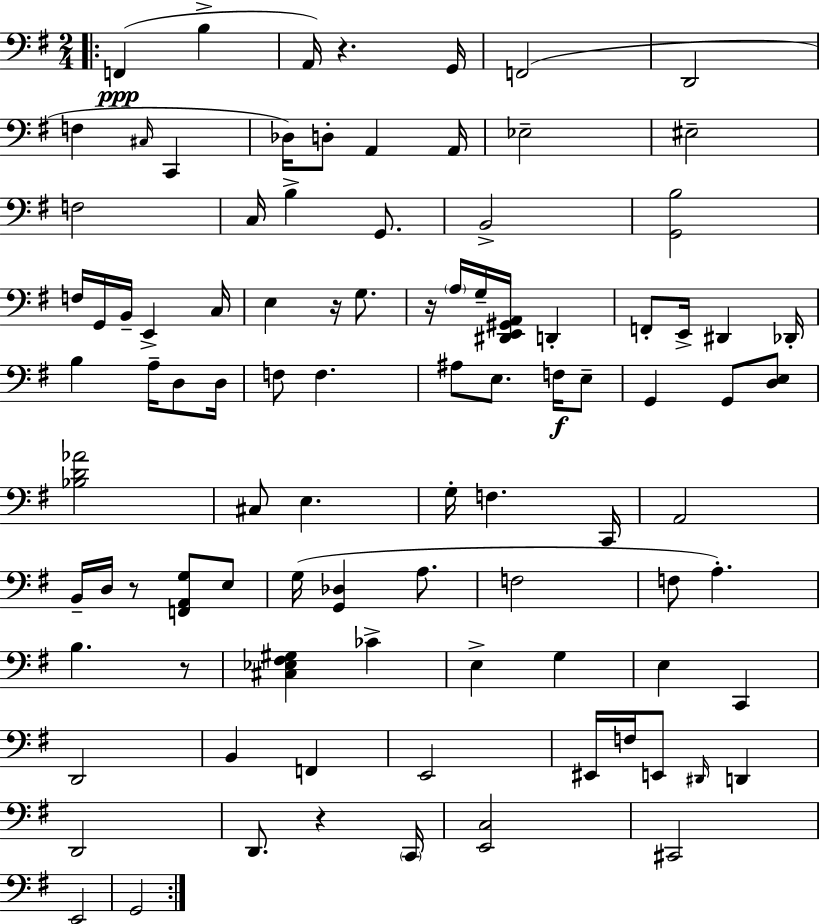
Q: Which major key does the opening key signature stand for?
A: G major